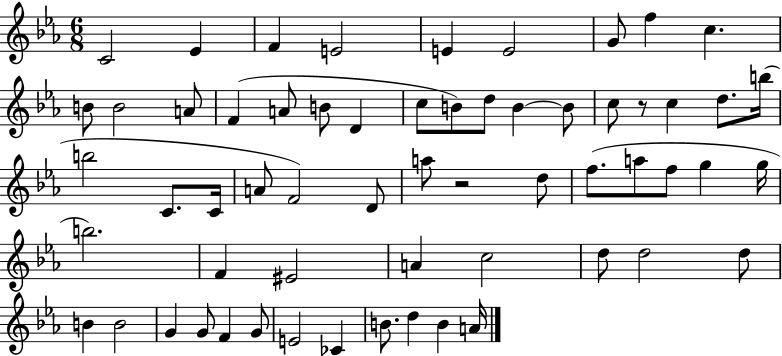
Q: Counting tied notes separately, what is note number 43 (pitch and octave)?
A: C5